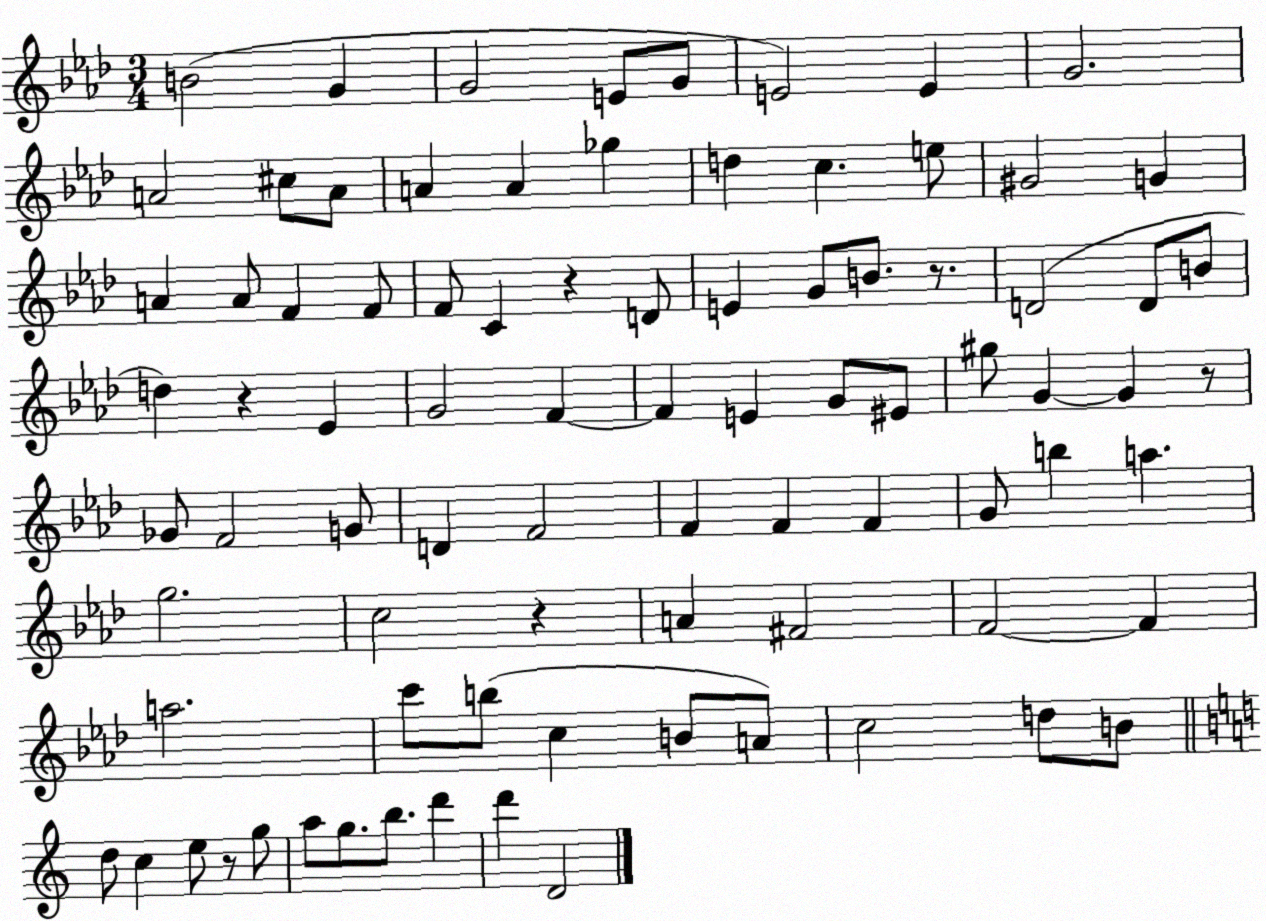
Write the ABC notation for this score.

X:1
T:
M:3/4
L:1/8
K:Ab
(=B4 G2 | G4 =E G | =E4) =E2 | G6 |
=A4 ^c =A | =A2 =A2 _g2 | =d2 c3 =e | ^G4 =G2 |
=A2 =A F2 F | F C2 z2 =D | =E2 G =B3/2 z3/2 | (=D4 =D =B |
=d2) z2 E2 | G4 F2- | F2 =E2 G ^E | ^g =G2- =G2 z |
_G F4 =G | =D2 F4 | F2 F2 F2 | G =b2 =a3 |
g6 | c4 z2 | =A2 ^F4 | F4- F2 |
=a6 | c' (=b c2 =B =A) | c4 =d =B ||
K:C
d c2 e z g | a g3/2 b3/2 d'2 | d'2 D4 |]